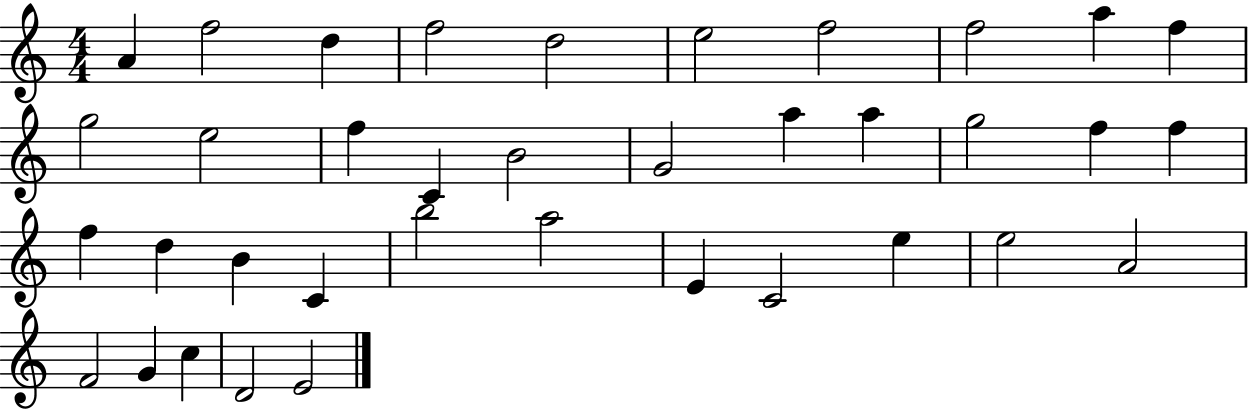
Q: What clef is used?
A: treble